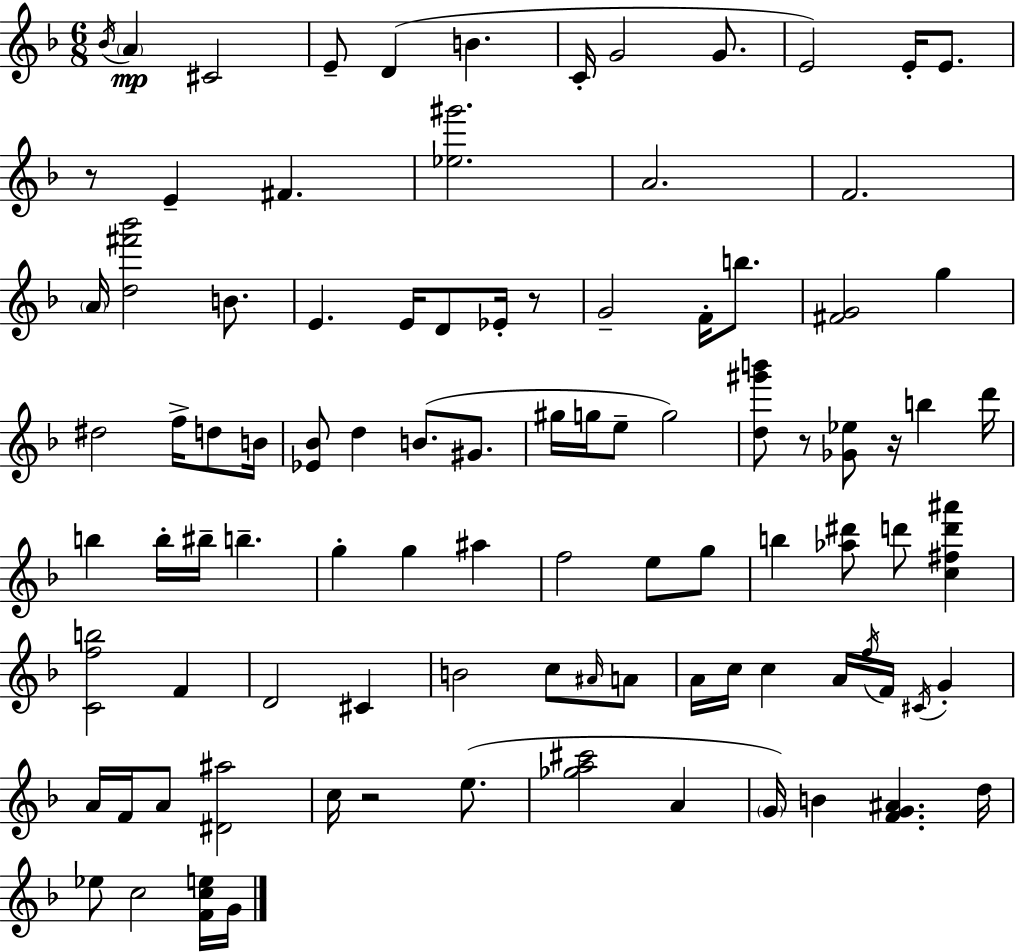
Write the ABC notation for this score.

X:1
T:
M:6/8
L:1/8
K:F
{/B/2} !mp!A2 ^C4 | !tenuto!E (D2 =B3 | .C/2 G4 G3/2 | E4) .E/2 E3/2 |
z !tenuto!E2 ^F3 | [_e^g']6 | A6 | F6 |
A/2 [d^f'b']4 =B3/2 | E3 E/2 D ._E/2 z | !tenuto!G4 .F/2 =b3/2 | [^FG]4 g2 |
^d4 !accent!f/2 =d =B/2 | [_EB] d2 (=B3/2 ^G3/2 | ^g/2 =g/2 !tenuto!e =g4) | [d^g'=b'] z [_G_e] z/2 =b2 d'/2 |
=b2 .=b/2 !tenuto!^b/2 !tenuto!=b3 | .g2 g2 ^a2 | f4 e g | =b2 [_a^d'] =d' [c^f=d'^a']2 |
[Cf=b]4 F2 | D4 ^C2 | =B4 c {^A/2} =A | A/2 c/2 c2 A/2 {/f/2} F/2 {/^C/2} .G2 |
A/2 F/2 A [^D^a]4 | c/2 z4 (e3/2 | [_ga^c']4 A2 | G/2) =B2 [FG^A]3 d/2 |
_e c4 [Fc=e]/2 G/2 |]